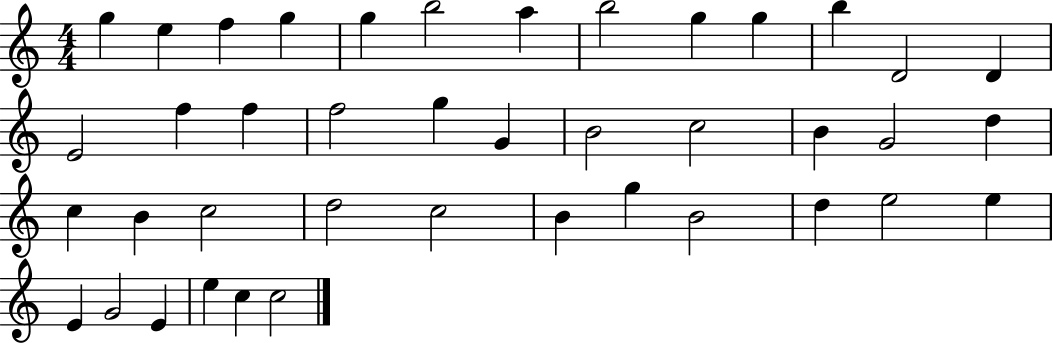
G5/q E5/q F5/q G5/q G5/q B5/h A5/q B5/h G5/q G5/q B5/q D4/h D4/q E4/h F5/q F5/q F5/h G5/q G4/q B4/h C5/h B4/q G4/h D5/q C5/q B4/q C5/h D5/h C5/h B4/q G5/q B4/h D5/q E5/h E5/q E4/q G4/h E4/q E5/q C5/q C5/h